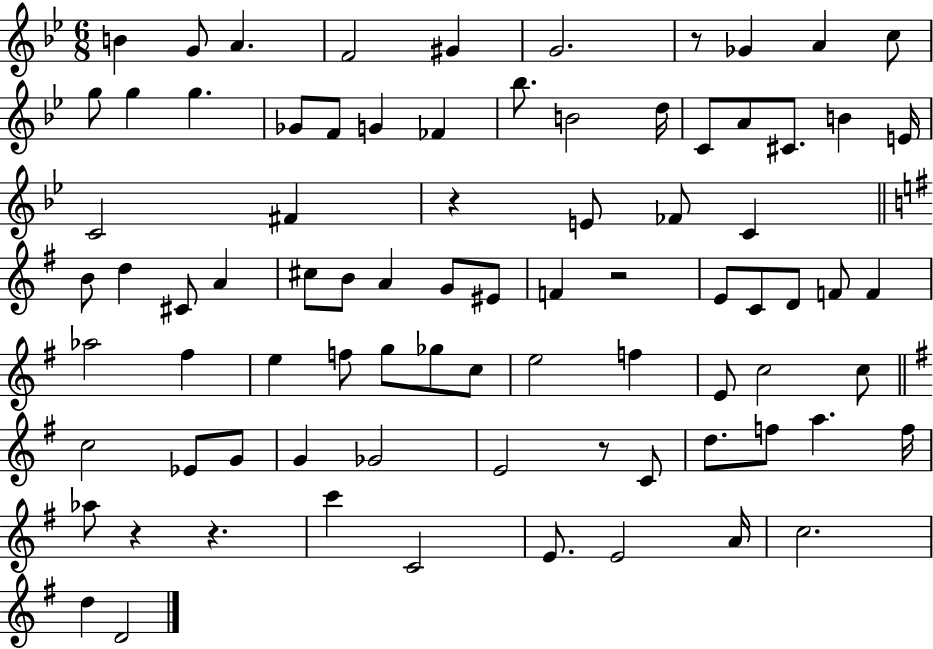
{
  \clef treble
  \numericTimeSignature
  \time 6/8
  \key bes \major
  b'4 g'8 a'4. | f'2 gis'4 | g'2. | r8 ges'4 a'4 c''8 | \break g''8 g''4 g''4. | ges'8 f'8 g'4 fes'4 | bes''8. b'2 d''16 | c'8 a'8 cis'8. b'4 e'16 | \break c'2 fis'4 | r4 e'8 fes'8 c'4 | \bar "||" \break \key g \major b'8 d''4 cis'8 a'4 | cis''8 b'8 a'4 g'8 eis'8 | f'4 r2 | e'8 c'8 d'8 f'8 f'4 | \break aes''2 fis''4 | e''4 f''8 g''8 ges''8 c''8 | e''2 f''4 | e'8 c''2 c''8 | \break \bar "||" \break \key e \minor c''2 ees'8 g'8 | g'4 ges'2 | e'2 r8 c'8 | d''8. f''8 a''4. f''16 | \break aes''8 r4 r4. | c'''4 c'2 | e'8. e'2 a'16 | c''2. | \break d''4 d'2 | \bar "|."
}